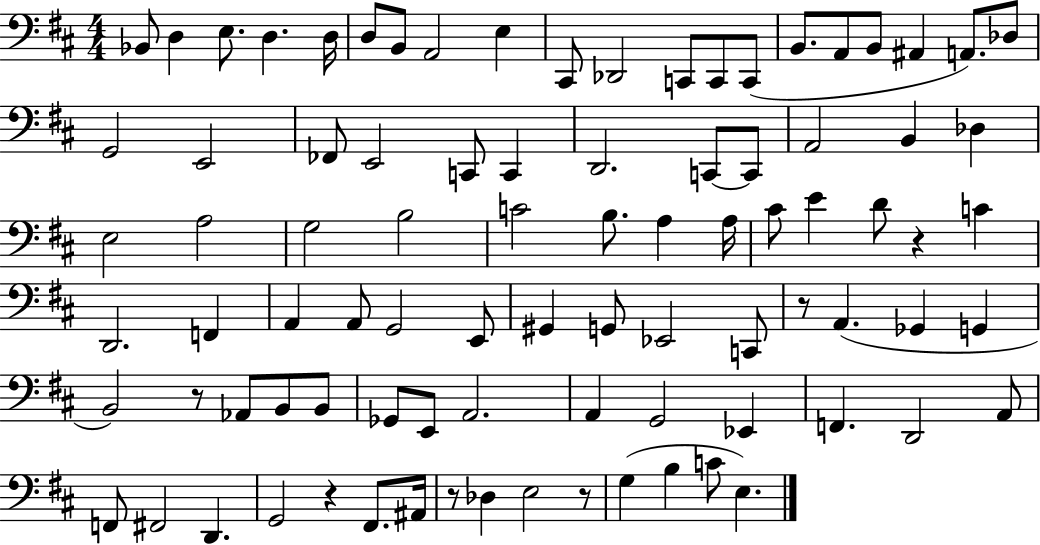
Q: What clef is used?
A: bass